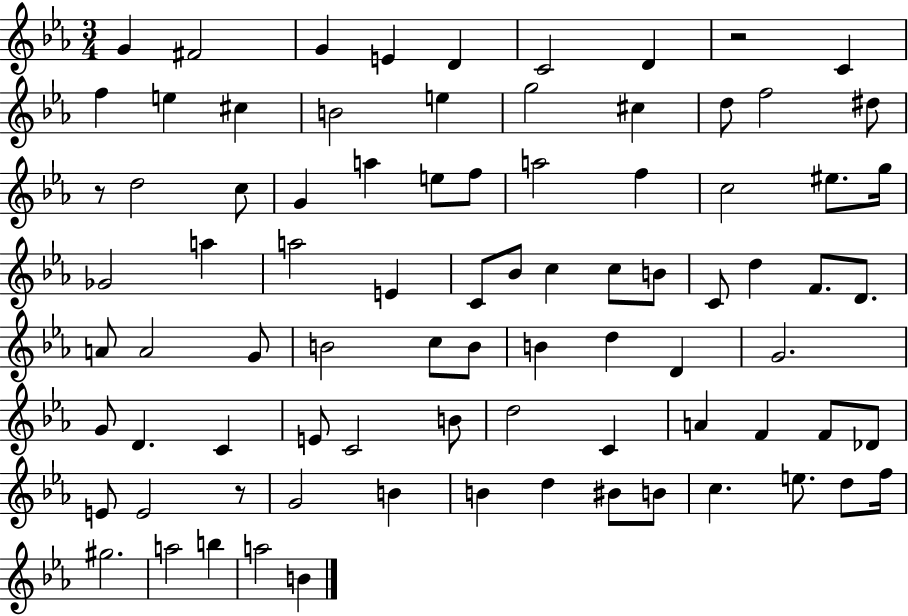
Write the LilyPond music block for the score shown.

{
  \clef treble
  \numericTimeSignature
  \time 3/4
  \key ees \major
  g'4 fis'2 | g'4 e'4 d'4 | c'2 d'4 | r2 c'4 | \break f''4 e''4 cis''4 | b'2 e''4 | g''2 cis''4 | d''8 f''2 dis''8 | \break r8 d''2 c''8 | g'4 a''4 e''8 f''8 | a''2 f''4 | c''2 eis''8. g''16 | \break ges'2 a''4 | a''2 e'4 | c'8 bes'8 c''4 c''8 b'8 | c'8 d''4 f'8. d'8. | \break a'8 a'2 g'8 | b'2 c''8 b'8 | b'4 d''4 d'4 | g'2. | \break g'8 d'4. c'4 | e'8 c'2 b'8 | d''2 c'4 | a'4 f'4 f'8 des'8 | \break e'8 e'2 r8 | g'2 b'4 | b'4 d''4 bis'8 b'8 | c''4. e''8. d''8 f''16 | \break gis''2. | a''2 b''4 | a''2 b'4 | \bar "|."
}